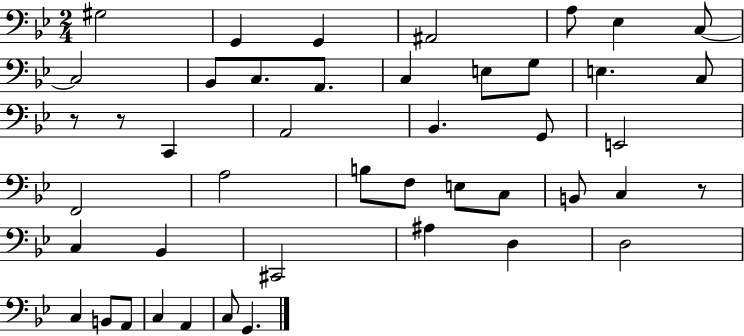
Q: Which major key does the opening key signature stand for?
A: Bb major